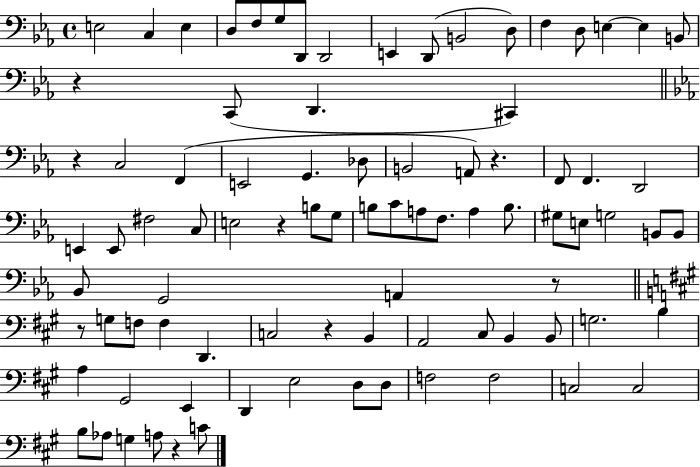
{
  \clef bass
  \time 4/4
  \defaultTimeSignature
  \key ees \major
  e2 c4 e4 | d8 f8 g8 d,8 d,2 | e,4 d,8( b,2 d8) | f4 d8 e4~ e4 b,8 | \break r4 c,8( d,4. cis,4) | \bar "||" \break \key c \minor r4 c2 f,4( | e,2 g,4. des8 | b,2 a,8) r4. | f,8 f,4. d,2 | \break e,4 e,8 fis2 c8 | e2 r4 b8 g8 | b8 c'8 a8 f8. a4 b8. | gis8 e8 g2 b,8 b,8 | \break bes,8 g,2 a,4 r8 | \bar "||" \break \key a \major r8 g8 f8 f4 d,4. | c2 r4 b,4 | a,2 cis8 b,4 b,8 | g2. b4 | \break a4 gis,2 e,4 | d,4 e2 d8 d8 | f2 f2 | c2 c2 | \break b8 aes8 g4 a8 r4 c'8 | \bar "|."
}